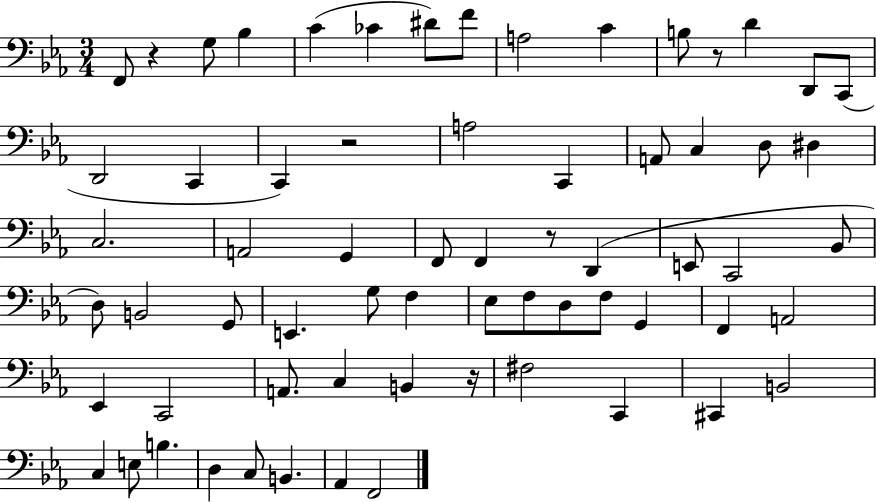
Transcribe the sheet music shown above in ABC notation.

X:1
T:
M:3/4
L:1/8
K:Eb clef=bass
F,, z2 G, B,2 | (C2 _C2 ^D) F | =A,4 C2 | =B, z D2 D,, (C,, |
D,,4 C,,2 | C,,2) z4 | =A,4 C,,2 | =A,, C,2 D, ^D,2 |
C,6 | =A,,4 G,,2 | F,, F,,2 z (D,,2 | =E,, C,,4 B,, |
D,) =B,,4 G,, | =E,,3 G, F,2 | E, F, D, F, G,,2 | F,,2 =A,,4 |
E,,2 C,,4 | =A,,3/2 C,2 =B,,2 z/2 | ^F,4 C,,2 | ^C,,2 =B,,4 |
C,2 =E, =B,3 | D,2 C, =B,,3 | A,,2 F,,4 |]